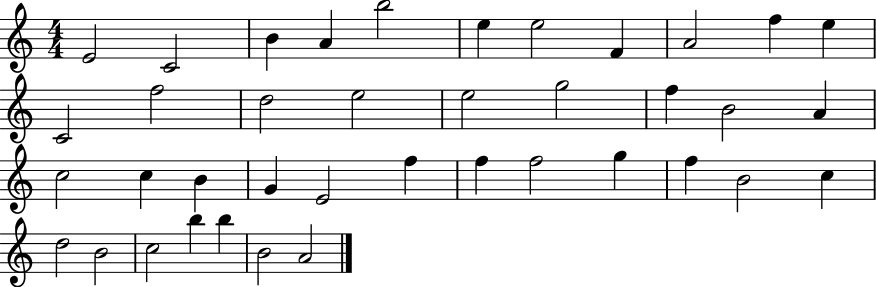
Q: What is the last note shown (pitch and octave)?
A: A4